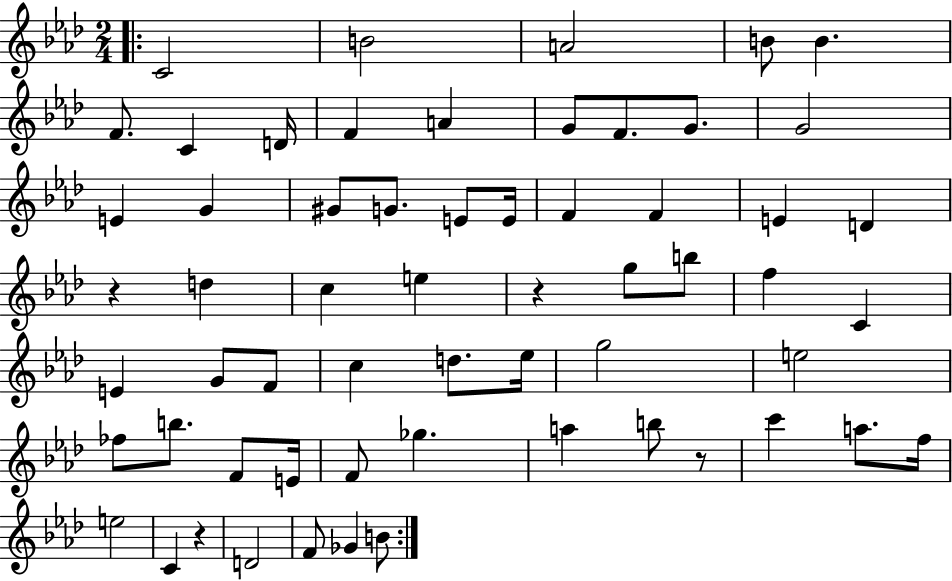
X:1
T:
M:2/4
L:1/8
K:Ab
|: C4 | =B4 | =A4 | =B =B3 |
F3/2 C2 =D/2 | F2 =A2 | G F3/2 G3/2 | G4 |
=E2 G2 | ^G =G3/2 =E =E/2 | F2 F2 | =E2 =D2 |
z2 =d2 | c2 =e2 | z2 g =b | f2 C2 |
=E2 G F | c2 =d3/2 e/2 | g4 | =e4 |
_f =b3/2 =F =E/2 | F _g3 | =a2 =b z | c'2 =a3/2 f/2 |
=e4 | C2 z2 | =D4 | F _G2 =B :|